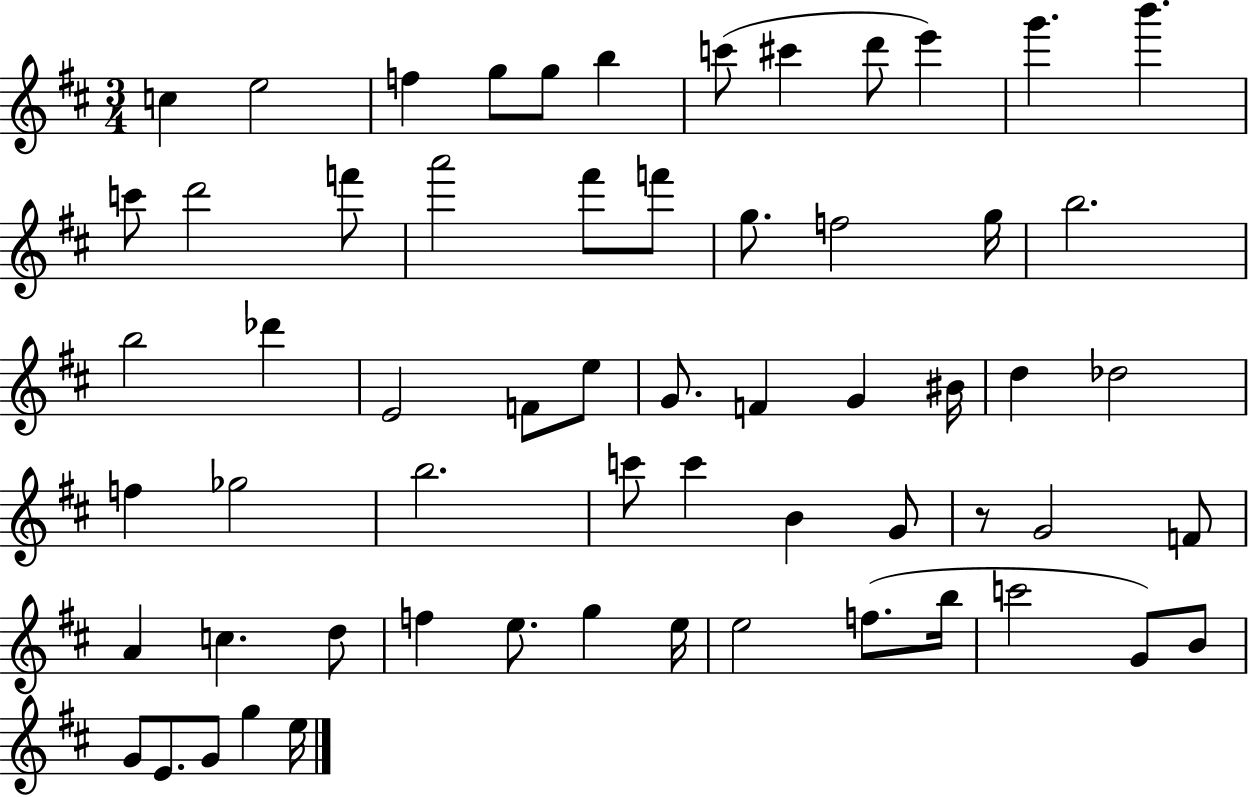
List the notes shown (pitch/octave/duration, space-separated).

C5/q E5/h F5/q G5/e G5/e B5/q C6/e C#6/q D6/e E6/q G6/q. B6/q. C6/e D6/h F6/e A6/h F#6/e F6/e G5/e. F5/h G5/s B5/h. B5/h Db6/q E4/h F4/e E5/e G4/e. F4/q G4/q B#4/s D5/q Db5/h F5/q Gb5/h B5/h. C6/e C6/q B4/q G4/e R/e G4/h F4/e A4/q C5/q. D5/e F5/q E5/e. G5/q E5/s E5/h F5/e. B5/s C6/h G4/e B4/e G4/e E4/e. G4/e G5/q E5/s